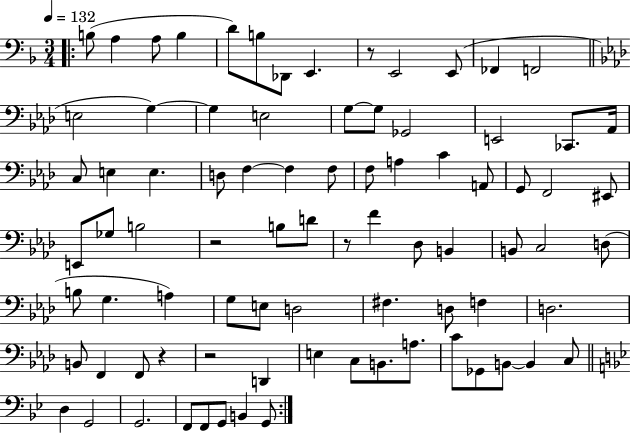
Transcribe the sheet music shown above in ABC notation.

X:1
T:
M:3/4
L:1/8
Q:1/4=132
K:F clef=bass
|: (=B, A,2 A, =B,2 | D) =B, _D,, E,,3 | z E,,4 (E,, | _F,,2 =F,,4 ||
K:Fm clef=bass
=E,4 G,2-) | G,2 =E,4 | G,- G, _G,,4 | =E,,4 _C,,3/2 A,,/2 |
C, =E,2 =E,3 | =D, F,2- F,2 F, | F, =A,2 C2 =A,, | G,, F,,4 ^E,, |
=E,, _G, =B,4 | z4 =B, =D | z F2 D, =B,,2 | =B,, C,4 (=D, |
=B, G,3 =A,2) | G, =E, =D,4 | ^F,3 =D, =F,2 | =D,6 |
=B,, F,,2 F,, z2 | z4 =D,,2 | =E,2 C, =B,,3/2 =A,3/2 | C _G,, =B,,- =B,,2 C, ||
K:Gm clef=bass
D,2 G,,4 | G,,6 | F,, F,, G,, =B,,2 G,, :|